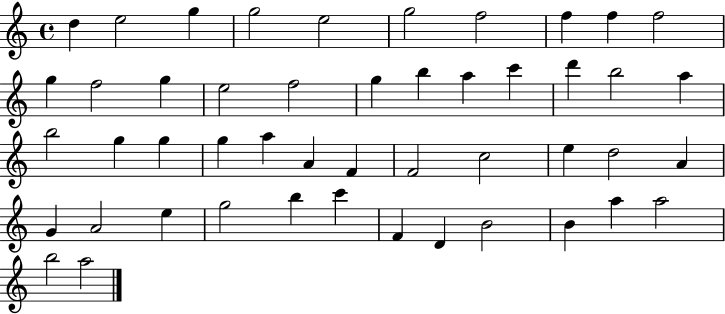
{
  \clef treble
  \time 4/4
  \defaultTimeSignature
  \key c \major
  d''4 e''2 g''4 | g''2 e''2 | g''2 f''2 | f''4 f''4 f''2 | \break g''4 f''2 g''4 | e''2 f''2 | g''4 b''4 a''4 c'''4 | d'''4 b''2 a''4 | \break b''2 g''4 g''4 | g''4 a''4 a'4 f'4 | f'2 c''2 | e''4 d''2 a'4 | \break g'4 a'2 e''4 | g''2 b''4 c'''4 | f'4 d'4 b'2 | b'4 a''4 a''2 | \break b''2 a''2 | \bar "|."
}